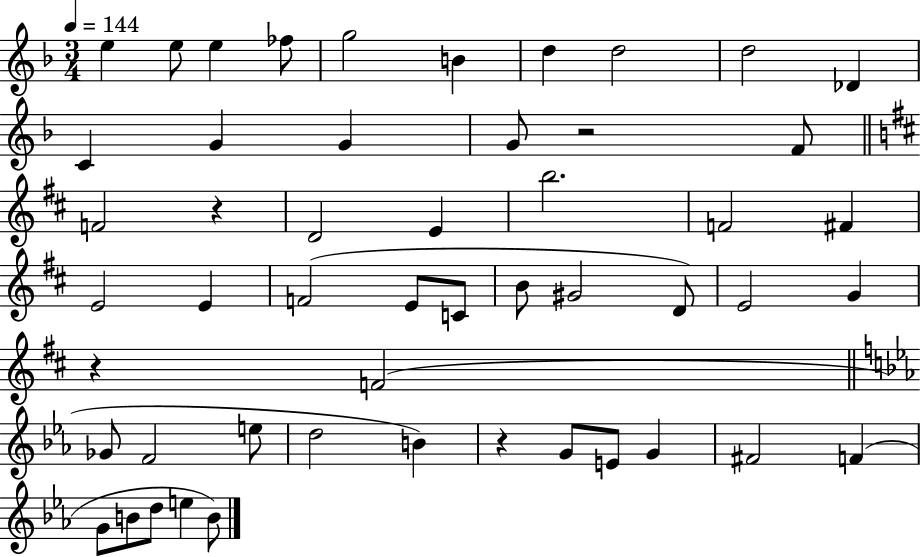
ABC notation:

X:1
T:
M:3/4
L:1/8
Q:1/4=144
K:F
e2 e e2 _f | g4 =B2 | d2 d4 | d4 _D2 |
C2 G2 G2 | G z4 F ||
K:Bm
=F4 z2 | D4 E2 | b6 | =F4 ^F2 |
E4 E2 | (=F4 E =C | B ^G4 D) | E4 G2 |
z2 (=F4 ||
K:Eb
_G F4 =e | d4 =B2) | z2 G =E G2 | ^F4 (=F2 |
G =B d =e2 =B) |]